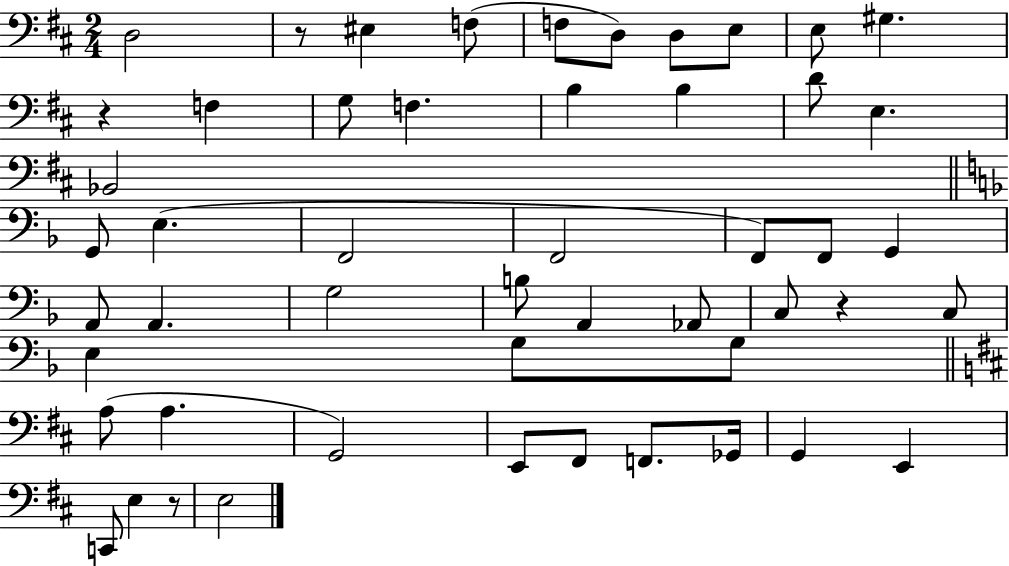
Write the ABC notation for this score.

X:1
T:
M:2/4
L:1/8
K:D clef=bass
D,4 | z ^E,2 (=F, | =F, D,) D, E, | E, ^G,3 |
z2 =F,2 | G, =F,3 | B,2 B,2 | D E,3 |
_B,,4 ||
K:F clef=bass
G,, (E,3 | F,,4 | F,,4 | F,,) F,, G,,2 |
A,, A,,3 | G,4 | =B, A,,2 _A,, | C, z2 C, |
E,2 G, G, ||
K:D clef=bass
(A, A,3 | G,,4) | E,, F,, =F,,3/2 _G,,/2 | G,,2 E,,2 |
=C,, E,2 z | E,4 |]